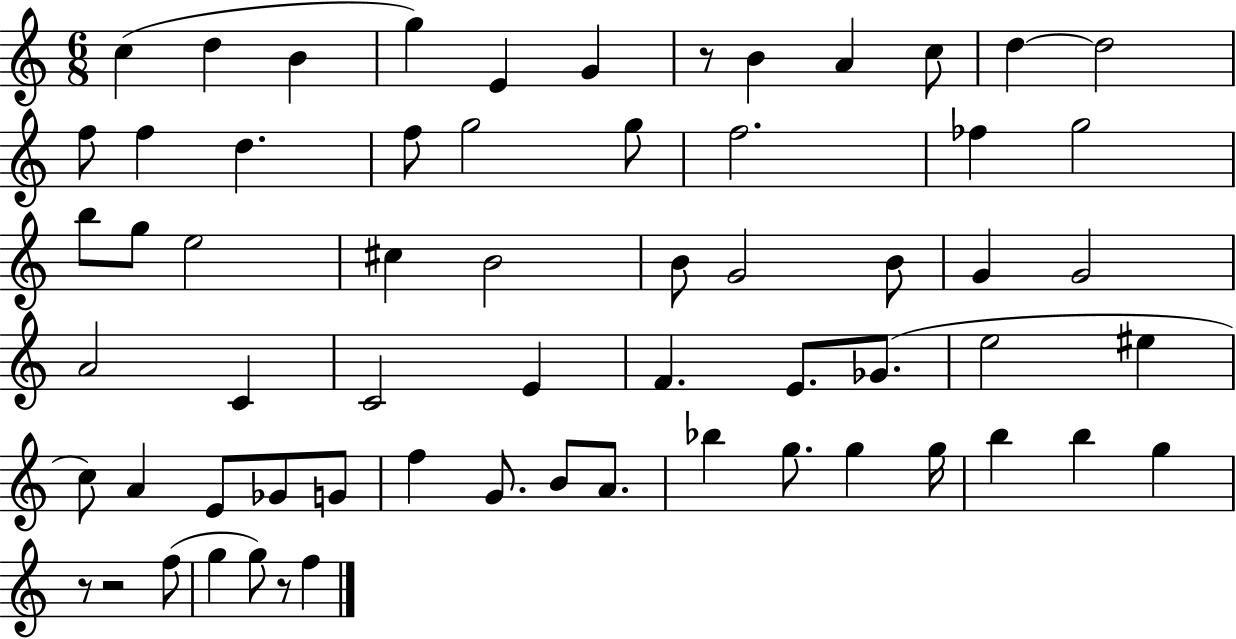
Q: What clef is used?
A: treble